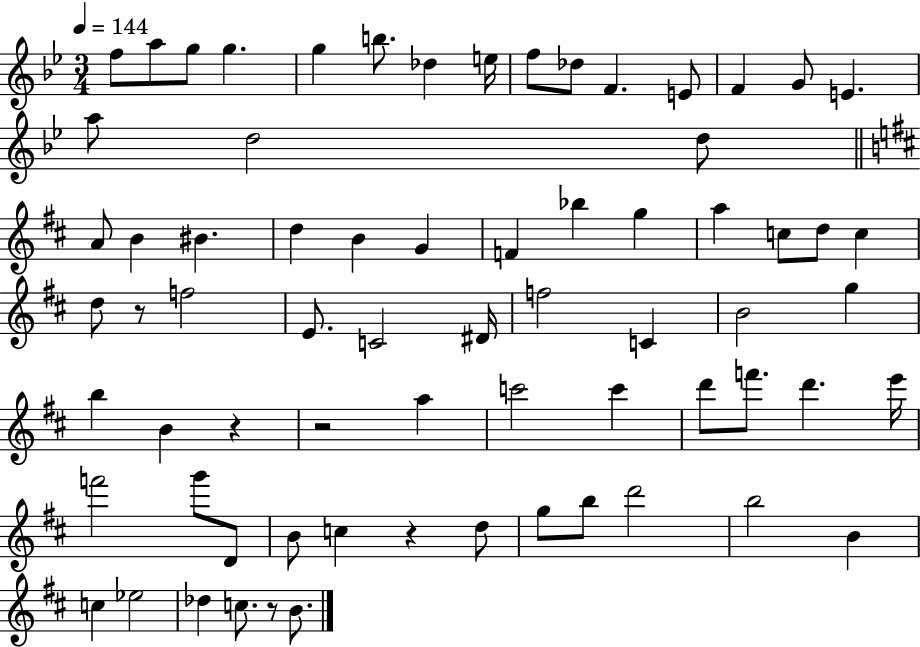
{
  \clef treble
  \numericTimeSignature
  \time 3/4
  \key bes \major
  \tempo 4 = 144
  f''8 a''8 g''8 g''4. | g''4 b''8. des''4 e''16 | f''8 des''8 f'4. e'8 | f'4 g'8 e'4. | \break a''8 d''2 d''8 | \bar "||" \break \key d \major a'8 b'4 bis'4. | d''4 b'4 g'4 | f'4 bes''4 g''4 | a''4 c''8 d''8 c''4 | \break d''8 r8 f''2 | e'8. c'2 dis'16 | f''2 c'4 | b'2 g''4 | \break b''4 b'4 r4 | r2 a''4 | c'''2 c'''4 | d'''8 f'''8. d'''4. e'''16 | \break f'''2 g'''8 d'8 | b'8 c''4 r4 d''8 | g''8 b''8 d'''2 | b''2 b'4 | \break c''4 ees''2 | des''4 c''8. r8 b'8. | \bar "|."
}